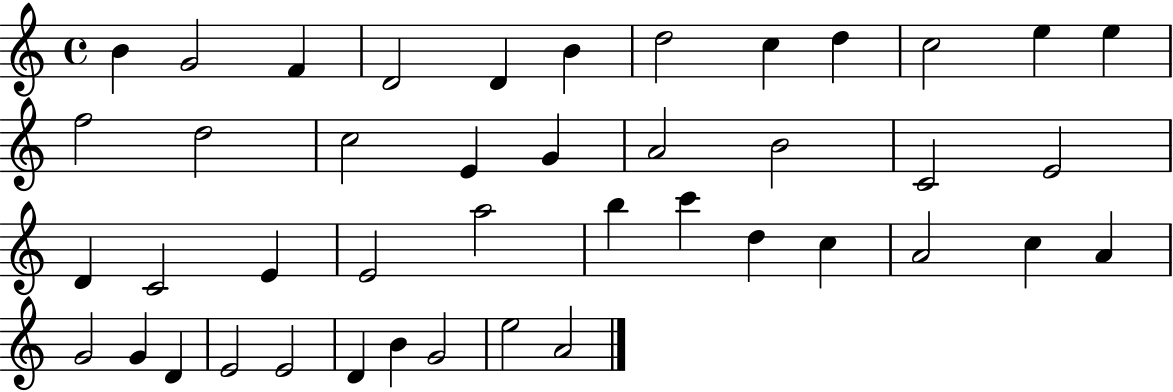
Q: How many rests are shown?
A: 0